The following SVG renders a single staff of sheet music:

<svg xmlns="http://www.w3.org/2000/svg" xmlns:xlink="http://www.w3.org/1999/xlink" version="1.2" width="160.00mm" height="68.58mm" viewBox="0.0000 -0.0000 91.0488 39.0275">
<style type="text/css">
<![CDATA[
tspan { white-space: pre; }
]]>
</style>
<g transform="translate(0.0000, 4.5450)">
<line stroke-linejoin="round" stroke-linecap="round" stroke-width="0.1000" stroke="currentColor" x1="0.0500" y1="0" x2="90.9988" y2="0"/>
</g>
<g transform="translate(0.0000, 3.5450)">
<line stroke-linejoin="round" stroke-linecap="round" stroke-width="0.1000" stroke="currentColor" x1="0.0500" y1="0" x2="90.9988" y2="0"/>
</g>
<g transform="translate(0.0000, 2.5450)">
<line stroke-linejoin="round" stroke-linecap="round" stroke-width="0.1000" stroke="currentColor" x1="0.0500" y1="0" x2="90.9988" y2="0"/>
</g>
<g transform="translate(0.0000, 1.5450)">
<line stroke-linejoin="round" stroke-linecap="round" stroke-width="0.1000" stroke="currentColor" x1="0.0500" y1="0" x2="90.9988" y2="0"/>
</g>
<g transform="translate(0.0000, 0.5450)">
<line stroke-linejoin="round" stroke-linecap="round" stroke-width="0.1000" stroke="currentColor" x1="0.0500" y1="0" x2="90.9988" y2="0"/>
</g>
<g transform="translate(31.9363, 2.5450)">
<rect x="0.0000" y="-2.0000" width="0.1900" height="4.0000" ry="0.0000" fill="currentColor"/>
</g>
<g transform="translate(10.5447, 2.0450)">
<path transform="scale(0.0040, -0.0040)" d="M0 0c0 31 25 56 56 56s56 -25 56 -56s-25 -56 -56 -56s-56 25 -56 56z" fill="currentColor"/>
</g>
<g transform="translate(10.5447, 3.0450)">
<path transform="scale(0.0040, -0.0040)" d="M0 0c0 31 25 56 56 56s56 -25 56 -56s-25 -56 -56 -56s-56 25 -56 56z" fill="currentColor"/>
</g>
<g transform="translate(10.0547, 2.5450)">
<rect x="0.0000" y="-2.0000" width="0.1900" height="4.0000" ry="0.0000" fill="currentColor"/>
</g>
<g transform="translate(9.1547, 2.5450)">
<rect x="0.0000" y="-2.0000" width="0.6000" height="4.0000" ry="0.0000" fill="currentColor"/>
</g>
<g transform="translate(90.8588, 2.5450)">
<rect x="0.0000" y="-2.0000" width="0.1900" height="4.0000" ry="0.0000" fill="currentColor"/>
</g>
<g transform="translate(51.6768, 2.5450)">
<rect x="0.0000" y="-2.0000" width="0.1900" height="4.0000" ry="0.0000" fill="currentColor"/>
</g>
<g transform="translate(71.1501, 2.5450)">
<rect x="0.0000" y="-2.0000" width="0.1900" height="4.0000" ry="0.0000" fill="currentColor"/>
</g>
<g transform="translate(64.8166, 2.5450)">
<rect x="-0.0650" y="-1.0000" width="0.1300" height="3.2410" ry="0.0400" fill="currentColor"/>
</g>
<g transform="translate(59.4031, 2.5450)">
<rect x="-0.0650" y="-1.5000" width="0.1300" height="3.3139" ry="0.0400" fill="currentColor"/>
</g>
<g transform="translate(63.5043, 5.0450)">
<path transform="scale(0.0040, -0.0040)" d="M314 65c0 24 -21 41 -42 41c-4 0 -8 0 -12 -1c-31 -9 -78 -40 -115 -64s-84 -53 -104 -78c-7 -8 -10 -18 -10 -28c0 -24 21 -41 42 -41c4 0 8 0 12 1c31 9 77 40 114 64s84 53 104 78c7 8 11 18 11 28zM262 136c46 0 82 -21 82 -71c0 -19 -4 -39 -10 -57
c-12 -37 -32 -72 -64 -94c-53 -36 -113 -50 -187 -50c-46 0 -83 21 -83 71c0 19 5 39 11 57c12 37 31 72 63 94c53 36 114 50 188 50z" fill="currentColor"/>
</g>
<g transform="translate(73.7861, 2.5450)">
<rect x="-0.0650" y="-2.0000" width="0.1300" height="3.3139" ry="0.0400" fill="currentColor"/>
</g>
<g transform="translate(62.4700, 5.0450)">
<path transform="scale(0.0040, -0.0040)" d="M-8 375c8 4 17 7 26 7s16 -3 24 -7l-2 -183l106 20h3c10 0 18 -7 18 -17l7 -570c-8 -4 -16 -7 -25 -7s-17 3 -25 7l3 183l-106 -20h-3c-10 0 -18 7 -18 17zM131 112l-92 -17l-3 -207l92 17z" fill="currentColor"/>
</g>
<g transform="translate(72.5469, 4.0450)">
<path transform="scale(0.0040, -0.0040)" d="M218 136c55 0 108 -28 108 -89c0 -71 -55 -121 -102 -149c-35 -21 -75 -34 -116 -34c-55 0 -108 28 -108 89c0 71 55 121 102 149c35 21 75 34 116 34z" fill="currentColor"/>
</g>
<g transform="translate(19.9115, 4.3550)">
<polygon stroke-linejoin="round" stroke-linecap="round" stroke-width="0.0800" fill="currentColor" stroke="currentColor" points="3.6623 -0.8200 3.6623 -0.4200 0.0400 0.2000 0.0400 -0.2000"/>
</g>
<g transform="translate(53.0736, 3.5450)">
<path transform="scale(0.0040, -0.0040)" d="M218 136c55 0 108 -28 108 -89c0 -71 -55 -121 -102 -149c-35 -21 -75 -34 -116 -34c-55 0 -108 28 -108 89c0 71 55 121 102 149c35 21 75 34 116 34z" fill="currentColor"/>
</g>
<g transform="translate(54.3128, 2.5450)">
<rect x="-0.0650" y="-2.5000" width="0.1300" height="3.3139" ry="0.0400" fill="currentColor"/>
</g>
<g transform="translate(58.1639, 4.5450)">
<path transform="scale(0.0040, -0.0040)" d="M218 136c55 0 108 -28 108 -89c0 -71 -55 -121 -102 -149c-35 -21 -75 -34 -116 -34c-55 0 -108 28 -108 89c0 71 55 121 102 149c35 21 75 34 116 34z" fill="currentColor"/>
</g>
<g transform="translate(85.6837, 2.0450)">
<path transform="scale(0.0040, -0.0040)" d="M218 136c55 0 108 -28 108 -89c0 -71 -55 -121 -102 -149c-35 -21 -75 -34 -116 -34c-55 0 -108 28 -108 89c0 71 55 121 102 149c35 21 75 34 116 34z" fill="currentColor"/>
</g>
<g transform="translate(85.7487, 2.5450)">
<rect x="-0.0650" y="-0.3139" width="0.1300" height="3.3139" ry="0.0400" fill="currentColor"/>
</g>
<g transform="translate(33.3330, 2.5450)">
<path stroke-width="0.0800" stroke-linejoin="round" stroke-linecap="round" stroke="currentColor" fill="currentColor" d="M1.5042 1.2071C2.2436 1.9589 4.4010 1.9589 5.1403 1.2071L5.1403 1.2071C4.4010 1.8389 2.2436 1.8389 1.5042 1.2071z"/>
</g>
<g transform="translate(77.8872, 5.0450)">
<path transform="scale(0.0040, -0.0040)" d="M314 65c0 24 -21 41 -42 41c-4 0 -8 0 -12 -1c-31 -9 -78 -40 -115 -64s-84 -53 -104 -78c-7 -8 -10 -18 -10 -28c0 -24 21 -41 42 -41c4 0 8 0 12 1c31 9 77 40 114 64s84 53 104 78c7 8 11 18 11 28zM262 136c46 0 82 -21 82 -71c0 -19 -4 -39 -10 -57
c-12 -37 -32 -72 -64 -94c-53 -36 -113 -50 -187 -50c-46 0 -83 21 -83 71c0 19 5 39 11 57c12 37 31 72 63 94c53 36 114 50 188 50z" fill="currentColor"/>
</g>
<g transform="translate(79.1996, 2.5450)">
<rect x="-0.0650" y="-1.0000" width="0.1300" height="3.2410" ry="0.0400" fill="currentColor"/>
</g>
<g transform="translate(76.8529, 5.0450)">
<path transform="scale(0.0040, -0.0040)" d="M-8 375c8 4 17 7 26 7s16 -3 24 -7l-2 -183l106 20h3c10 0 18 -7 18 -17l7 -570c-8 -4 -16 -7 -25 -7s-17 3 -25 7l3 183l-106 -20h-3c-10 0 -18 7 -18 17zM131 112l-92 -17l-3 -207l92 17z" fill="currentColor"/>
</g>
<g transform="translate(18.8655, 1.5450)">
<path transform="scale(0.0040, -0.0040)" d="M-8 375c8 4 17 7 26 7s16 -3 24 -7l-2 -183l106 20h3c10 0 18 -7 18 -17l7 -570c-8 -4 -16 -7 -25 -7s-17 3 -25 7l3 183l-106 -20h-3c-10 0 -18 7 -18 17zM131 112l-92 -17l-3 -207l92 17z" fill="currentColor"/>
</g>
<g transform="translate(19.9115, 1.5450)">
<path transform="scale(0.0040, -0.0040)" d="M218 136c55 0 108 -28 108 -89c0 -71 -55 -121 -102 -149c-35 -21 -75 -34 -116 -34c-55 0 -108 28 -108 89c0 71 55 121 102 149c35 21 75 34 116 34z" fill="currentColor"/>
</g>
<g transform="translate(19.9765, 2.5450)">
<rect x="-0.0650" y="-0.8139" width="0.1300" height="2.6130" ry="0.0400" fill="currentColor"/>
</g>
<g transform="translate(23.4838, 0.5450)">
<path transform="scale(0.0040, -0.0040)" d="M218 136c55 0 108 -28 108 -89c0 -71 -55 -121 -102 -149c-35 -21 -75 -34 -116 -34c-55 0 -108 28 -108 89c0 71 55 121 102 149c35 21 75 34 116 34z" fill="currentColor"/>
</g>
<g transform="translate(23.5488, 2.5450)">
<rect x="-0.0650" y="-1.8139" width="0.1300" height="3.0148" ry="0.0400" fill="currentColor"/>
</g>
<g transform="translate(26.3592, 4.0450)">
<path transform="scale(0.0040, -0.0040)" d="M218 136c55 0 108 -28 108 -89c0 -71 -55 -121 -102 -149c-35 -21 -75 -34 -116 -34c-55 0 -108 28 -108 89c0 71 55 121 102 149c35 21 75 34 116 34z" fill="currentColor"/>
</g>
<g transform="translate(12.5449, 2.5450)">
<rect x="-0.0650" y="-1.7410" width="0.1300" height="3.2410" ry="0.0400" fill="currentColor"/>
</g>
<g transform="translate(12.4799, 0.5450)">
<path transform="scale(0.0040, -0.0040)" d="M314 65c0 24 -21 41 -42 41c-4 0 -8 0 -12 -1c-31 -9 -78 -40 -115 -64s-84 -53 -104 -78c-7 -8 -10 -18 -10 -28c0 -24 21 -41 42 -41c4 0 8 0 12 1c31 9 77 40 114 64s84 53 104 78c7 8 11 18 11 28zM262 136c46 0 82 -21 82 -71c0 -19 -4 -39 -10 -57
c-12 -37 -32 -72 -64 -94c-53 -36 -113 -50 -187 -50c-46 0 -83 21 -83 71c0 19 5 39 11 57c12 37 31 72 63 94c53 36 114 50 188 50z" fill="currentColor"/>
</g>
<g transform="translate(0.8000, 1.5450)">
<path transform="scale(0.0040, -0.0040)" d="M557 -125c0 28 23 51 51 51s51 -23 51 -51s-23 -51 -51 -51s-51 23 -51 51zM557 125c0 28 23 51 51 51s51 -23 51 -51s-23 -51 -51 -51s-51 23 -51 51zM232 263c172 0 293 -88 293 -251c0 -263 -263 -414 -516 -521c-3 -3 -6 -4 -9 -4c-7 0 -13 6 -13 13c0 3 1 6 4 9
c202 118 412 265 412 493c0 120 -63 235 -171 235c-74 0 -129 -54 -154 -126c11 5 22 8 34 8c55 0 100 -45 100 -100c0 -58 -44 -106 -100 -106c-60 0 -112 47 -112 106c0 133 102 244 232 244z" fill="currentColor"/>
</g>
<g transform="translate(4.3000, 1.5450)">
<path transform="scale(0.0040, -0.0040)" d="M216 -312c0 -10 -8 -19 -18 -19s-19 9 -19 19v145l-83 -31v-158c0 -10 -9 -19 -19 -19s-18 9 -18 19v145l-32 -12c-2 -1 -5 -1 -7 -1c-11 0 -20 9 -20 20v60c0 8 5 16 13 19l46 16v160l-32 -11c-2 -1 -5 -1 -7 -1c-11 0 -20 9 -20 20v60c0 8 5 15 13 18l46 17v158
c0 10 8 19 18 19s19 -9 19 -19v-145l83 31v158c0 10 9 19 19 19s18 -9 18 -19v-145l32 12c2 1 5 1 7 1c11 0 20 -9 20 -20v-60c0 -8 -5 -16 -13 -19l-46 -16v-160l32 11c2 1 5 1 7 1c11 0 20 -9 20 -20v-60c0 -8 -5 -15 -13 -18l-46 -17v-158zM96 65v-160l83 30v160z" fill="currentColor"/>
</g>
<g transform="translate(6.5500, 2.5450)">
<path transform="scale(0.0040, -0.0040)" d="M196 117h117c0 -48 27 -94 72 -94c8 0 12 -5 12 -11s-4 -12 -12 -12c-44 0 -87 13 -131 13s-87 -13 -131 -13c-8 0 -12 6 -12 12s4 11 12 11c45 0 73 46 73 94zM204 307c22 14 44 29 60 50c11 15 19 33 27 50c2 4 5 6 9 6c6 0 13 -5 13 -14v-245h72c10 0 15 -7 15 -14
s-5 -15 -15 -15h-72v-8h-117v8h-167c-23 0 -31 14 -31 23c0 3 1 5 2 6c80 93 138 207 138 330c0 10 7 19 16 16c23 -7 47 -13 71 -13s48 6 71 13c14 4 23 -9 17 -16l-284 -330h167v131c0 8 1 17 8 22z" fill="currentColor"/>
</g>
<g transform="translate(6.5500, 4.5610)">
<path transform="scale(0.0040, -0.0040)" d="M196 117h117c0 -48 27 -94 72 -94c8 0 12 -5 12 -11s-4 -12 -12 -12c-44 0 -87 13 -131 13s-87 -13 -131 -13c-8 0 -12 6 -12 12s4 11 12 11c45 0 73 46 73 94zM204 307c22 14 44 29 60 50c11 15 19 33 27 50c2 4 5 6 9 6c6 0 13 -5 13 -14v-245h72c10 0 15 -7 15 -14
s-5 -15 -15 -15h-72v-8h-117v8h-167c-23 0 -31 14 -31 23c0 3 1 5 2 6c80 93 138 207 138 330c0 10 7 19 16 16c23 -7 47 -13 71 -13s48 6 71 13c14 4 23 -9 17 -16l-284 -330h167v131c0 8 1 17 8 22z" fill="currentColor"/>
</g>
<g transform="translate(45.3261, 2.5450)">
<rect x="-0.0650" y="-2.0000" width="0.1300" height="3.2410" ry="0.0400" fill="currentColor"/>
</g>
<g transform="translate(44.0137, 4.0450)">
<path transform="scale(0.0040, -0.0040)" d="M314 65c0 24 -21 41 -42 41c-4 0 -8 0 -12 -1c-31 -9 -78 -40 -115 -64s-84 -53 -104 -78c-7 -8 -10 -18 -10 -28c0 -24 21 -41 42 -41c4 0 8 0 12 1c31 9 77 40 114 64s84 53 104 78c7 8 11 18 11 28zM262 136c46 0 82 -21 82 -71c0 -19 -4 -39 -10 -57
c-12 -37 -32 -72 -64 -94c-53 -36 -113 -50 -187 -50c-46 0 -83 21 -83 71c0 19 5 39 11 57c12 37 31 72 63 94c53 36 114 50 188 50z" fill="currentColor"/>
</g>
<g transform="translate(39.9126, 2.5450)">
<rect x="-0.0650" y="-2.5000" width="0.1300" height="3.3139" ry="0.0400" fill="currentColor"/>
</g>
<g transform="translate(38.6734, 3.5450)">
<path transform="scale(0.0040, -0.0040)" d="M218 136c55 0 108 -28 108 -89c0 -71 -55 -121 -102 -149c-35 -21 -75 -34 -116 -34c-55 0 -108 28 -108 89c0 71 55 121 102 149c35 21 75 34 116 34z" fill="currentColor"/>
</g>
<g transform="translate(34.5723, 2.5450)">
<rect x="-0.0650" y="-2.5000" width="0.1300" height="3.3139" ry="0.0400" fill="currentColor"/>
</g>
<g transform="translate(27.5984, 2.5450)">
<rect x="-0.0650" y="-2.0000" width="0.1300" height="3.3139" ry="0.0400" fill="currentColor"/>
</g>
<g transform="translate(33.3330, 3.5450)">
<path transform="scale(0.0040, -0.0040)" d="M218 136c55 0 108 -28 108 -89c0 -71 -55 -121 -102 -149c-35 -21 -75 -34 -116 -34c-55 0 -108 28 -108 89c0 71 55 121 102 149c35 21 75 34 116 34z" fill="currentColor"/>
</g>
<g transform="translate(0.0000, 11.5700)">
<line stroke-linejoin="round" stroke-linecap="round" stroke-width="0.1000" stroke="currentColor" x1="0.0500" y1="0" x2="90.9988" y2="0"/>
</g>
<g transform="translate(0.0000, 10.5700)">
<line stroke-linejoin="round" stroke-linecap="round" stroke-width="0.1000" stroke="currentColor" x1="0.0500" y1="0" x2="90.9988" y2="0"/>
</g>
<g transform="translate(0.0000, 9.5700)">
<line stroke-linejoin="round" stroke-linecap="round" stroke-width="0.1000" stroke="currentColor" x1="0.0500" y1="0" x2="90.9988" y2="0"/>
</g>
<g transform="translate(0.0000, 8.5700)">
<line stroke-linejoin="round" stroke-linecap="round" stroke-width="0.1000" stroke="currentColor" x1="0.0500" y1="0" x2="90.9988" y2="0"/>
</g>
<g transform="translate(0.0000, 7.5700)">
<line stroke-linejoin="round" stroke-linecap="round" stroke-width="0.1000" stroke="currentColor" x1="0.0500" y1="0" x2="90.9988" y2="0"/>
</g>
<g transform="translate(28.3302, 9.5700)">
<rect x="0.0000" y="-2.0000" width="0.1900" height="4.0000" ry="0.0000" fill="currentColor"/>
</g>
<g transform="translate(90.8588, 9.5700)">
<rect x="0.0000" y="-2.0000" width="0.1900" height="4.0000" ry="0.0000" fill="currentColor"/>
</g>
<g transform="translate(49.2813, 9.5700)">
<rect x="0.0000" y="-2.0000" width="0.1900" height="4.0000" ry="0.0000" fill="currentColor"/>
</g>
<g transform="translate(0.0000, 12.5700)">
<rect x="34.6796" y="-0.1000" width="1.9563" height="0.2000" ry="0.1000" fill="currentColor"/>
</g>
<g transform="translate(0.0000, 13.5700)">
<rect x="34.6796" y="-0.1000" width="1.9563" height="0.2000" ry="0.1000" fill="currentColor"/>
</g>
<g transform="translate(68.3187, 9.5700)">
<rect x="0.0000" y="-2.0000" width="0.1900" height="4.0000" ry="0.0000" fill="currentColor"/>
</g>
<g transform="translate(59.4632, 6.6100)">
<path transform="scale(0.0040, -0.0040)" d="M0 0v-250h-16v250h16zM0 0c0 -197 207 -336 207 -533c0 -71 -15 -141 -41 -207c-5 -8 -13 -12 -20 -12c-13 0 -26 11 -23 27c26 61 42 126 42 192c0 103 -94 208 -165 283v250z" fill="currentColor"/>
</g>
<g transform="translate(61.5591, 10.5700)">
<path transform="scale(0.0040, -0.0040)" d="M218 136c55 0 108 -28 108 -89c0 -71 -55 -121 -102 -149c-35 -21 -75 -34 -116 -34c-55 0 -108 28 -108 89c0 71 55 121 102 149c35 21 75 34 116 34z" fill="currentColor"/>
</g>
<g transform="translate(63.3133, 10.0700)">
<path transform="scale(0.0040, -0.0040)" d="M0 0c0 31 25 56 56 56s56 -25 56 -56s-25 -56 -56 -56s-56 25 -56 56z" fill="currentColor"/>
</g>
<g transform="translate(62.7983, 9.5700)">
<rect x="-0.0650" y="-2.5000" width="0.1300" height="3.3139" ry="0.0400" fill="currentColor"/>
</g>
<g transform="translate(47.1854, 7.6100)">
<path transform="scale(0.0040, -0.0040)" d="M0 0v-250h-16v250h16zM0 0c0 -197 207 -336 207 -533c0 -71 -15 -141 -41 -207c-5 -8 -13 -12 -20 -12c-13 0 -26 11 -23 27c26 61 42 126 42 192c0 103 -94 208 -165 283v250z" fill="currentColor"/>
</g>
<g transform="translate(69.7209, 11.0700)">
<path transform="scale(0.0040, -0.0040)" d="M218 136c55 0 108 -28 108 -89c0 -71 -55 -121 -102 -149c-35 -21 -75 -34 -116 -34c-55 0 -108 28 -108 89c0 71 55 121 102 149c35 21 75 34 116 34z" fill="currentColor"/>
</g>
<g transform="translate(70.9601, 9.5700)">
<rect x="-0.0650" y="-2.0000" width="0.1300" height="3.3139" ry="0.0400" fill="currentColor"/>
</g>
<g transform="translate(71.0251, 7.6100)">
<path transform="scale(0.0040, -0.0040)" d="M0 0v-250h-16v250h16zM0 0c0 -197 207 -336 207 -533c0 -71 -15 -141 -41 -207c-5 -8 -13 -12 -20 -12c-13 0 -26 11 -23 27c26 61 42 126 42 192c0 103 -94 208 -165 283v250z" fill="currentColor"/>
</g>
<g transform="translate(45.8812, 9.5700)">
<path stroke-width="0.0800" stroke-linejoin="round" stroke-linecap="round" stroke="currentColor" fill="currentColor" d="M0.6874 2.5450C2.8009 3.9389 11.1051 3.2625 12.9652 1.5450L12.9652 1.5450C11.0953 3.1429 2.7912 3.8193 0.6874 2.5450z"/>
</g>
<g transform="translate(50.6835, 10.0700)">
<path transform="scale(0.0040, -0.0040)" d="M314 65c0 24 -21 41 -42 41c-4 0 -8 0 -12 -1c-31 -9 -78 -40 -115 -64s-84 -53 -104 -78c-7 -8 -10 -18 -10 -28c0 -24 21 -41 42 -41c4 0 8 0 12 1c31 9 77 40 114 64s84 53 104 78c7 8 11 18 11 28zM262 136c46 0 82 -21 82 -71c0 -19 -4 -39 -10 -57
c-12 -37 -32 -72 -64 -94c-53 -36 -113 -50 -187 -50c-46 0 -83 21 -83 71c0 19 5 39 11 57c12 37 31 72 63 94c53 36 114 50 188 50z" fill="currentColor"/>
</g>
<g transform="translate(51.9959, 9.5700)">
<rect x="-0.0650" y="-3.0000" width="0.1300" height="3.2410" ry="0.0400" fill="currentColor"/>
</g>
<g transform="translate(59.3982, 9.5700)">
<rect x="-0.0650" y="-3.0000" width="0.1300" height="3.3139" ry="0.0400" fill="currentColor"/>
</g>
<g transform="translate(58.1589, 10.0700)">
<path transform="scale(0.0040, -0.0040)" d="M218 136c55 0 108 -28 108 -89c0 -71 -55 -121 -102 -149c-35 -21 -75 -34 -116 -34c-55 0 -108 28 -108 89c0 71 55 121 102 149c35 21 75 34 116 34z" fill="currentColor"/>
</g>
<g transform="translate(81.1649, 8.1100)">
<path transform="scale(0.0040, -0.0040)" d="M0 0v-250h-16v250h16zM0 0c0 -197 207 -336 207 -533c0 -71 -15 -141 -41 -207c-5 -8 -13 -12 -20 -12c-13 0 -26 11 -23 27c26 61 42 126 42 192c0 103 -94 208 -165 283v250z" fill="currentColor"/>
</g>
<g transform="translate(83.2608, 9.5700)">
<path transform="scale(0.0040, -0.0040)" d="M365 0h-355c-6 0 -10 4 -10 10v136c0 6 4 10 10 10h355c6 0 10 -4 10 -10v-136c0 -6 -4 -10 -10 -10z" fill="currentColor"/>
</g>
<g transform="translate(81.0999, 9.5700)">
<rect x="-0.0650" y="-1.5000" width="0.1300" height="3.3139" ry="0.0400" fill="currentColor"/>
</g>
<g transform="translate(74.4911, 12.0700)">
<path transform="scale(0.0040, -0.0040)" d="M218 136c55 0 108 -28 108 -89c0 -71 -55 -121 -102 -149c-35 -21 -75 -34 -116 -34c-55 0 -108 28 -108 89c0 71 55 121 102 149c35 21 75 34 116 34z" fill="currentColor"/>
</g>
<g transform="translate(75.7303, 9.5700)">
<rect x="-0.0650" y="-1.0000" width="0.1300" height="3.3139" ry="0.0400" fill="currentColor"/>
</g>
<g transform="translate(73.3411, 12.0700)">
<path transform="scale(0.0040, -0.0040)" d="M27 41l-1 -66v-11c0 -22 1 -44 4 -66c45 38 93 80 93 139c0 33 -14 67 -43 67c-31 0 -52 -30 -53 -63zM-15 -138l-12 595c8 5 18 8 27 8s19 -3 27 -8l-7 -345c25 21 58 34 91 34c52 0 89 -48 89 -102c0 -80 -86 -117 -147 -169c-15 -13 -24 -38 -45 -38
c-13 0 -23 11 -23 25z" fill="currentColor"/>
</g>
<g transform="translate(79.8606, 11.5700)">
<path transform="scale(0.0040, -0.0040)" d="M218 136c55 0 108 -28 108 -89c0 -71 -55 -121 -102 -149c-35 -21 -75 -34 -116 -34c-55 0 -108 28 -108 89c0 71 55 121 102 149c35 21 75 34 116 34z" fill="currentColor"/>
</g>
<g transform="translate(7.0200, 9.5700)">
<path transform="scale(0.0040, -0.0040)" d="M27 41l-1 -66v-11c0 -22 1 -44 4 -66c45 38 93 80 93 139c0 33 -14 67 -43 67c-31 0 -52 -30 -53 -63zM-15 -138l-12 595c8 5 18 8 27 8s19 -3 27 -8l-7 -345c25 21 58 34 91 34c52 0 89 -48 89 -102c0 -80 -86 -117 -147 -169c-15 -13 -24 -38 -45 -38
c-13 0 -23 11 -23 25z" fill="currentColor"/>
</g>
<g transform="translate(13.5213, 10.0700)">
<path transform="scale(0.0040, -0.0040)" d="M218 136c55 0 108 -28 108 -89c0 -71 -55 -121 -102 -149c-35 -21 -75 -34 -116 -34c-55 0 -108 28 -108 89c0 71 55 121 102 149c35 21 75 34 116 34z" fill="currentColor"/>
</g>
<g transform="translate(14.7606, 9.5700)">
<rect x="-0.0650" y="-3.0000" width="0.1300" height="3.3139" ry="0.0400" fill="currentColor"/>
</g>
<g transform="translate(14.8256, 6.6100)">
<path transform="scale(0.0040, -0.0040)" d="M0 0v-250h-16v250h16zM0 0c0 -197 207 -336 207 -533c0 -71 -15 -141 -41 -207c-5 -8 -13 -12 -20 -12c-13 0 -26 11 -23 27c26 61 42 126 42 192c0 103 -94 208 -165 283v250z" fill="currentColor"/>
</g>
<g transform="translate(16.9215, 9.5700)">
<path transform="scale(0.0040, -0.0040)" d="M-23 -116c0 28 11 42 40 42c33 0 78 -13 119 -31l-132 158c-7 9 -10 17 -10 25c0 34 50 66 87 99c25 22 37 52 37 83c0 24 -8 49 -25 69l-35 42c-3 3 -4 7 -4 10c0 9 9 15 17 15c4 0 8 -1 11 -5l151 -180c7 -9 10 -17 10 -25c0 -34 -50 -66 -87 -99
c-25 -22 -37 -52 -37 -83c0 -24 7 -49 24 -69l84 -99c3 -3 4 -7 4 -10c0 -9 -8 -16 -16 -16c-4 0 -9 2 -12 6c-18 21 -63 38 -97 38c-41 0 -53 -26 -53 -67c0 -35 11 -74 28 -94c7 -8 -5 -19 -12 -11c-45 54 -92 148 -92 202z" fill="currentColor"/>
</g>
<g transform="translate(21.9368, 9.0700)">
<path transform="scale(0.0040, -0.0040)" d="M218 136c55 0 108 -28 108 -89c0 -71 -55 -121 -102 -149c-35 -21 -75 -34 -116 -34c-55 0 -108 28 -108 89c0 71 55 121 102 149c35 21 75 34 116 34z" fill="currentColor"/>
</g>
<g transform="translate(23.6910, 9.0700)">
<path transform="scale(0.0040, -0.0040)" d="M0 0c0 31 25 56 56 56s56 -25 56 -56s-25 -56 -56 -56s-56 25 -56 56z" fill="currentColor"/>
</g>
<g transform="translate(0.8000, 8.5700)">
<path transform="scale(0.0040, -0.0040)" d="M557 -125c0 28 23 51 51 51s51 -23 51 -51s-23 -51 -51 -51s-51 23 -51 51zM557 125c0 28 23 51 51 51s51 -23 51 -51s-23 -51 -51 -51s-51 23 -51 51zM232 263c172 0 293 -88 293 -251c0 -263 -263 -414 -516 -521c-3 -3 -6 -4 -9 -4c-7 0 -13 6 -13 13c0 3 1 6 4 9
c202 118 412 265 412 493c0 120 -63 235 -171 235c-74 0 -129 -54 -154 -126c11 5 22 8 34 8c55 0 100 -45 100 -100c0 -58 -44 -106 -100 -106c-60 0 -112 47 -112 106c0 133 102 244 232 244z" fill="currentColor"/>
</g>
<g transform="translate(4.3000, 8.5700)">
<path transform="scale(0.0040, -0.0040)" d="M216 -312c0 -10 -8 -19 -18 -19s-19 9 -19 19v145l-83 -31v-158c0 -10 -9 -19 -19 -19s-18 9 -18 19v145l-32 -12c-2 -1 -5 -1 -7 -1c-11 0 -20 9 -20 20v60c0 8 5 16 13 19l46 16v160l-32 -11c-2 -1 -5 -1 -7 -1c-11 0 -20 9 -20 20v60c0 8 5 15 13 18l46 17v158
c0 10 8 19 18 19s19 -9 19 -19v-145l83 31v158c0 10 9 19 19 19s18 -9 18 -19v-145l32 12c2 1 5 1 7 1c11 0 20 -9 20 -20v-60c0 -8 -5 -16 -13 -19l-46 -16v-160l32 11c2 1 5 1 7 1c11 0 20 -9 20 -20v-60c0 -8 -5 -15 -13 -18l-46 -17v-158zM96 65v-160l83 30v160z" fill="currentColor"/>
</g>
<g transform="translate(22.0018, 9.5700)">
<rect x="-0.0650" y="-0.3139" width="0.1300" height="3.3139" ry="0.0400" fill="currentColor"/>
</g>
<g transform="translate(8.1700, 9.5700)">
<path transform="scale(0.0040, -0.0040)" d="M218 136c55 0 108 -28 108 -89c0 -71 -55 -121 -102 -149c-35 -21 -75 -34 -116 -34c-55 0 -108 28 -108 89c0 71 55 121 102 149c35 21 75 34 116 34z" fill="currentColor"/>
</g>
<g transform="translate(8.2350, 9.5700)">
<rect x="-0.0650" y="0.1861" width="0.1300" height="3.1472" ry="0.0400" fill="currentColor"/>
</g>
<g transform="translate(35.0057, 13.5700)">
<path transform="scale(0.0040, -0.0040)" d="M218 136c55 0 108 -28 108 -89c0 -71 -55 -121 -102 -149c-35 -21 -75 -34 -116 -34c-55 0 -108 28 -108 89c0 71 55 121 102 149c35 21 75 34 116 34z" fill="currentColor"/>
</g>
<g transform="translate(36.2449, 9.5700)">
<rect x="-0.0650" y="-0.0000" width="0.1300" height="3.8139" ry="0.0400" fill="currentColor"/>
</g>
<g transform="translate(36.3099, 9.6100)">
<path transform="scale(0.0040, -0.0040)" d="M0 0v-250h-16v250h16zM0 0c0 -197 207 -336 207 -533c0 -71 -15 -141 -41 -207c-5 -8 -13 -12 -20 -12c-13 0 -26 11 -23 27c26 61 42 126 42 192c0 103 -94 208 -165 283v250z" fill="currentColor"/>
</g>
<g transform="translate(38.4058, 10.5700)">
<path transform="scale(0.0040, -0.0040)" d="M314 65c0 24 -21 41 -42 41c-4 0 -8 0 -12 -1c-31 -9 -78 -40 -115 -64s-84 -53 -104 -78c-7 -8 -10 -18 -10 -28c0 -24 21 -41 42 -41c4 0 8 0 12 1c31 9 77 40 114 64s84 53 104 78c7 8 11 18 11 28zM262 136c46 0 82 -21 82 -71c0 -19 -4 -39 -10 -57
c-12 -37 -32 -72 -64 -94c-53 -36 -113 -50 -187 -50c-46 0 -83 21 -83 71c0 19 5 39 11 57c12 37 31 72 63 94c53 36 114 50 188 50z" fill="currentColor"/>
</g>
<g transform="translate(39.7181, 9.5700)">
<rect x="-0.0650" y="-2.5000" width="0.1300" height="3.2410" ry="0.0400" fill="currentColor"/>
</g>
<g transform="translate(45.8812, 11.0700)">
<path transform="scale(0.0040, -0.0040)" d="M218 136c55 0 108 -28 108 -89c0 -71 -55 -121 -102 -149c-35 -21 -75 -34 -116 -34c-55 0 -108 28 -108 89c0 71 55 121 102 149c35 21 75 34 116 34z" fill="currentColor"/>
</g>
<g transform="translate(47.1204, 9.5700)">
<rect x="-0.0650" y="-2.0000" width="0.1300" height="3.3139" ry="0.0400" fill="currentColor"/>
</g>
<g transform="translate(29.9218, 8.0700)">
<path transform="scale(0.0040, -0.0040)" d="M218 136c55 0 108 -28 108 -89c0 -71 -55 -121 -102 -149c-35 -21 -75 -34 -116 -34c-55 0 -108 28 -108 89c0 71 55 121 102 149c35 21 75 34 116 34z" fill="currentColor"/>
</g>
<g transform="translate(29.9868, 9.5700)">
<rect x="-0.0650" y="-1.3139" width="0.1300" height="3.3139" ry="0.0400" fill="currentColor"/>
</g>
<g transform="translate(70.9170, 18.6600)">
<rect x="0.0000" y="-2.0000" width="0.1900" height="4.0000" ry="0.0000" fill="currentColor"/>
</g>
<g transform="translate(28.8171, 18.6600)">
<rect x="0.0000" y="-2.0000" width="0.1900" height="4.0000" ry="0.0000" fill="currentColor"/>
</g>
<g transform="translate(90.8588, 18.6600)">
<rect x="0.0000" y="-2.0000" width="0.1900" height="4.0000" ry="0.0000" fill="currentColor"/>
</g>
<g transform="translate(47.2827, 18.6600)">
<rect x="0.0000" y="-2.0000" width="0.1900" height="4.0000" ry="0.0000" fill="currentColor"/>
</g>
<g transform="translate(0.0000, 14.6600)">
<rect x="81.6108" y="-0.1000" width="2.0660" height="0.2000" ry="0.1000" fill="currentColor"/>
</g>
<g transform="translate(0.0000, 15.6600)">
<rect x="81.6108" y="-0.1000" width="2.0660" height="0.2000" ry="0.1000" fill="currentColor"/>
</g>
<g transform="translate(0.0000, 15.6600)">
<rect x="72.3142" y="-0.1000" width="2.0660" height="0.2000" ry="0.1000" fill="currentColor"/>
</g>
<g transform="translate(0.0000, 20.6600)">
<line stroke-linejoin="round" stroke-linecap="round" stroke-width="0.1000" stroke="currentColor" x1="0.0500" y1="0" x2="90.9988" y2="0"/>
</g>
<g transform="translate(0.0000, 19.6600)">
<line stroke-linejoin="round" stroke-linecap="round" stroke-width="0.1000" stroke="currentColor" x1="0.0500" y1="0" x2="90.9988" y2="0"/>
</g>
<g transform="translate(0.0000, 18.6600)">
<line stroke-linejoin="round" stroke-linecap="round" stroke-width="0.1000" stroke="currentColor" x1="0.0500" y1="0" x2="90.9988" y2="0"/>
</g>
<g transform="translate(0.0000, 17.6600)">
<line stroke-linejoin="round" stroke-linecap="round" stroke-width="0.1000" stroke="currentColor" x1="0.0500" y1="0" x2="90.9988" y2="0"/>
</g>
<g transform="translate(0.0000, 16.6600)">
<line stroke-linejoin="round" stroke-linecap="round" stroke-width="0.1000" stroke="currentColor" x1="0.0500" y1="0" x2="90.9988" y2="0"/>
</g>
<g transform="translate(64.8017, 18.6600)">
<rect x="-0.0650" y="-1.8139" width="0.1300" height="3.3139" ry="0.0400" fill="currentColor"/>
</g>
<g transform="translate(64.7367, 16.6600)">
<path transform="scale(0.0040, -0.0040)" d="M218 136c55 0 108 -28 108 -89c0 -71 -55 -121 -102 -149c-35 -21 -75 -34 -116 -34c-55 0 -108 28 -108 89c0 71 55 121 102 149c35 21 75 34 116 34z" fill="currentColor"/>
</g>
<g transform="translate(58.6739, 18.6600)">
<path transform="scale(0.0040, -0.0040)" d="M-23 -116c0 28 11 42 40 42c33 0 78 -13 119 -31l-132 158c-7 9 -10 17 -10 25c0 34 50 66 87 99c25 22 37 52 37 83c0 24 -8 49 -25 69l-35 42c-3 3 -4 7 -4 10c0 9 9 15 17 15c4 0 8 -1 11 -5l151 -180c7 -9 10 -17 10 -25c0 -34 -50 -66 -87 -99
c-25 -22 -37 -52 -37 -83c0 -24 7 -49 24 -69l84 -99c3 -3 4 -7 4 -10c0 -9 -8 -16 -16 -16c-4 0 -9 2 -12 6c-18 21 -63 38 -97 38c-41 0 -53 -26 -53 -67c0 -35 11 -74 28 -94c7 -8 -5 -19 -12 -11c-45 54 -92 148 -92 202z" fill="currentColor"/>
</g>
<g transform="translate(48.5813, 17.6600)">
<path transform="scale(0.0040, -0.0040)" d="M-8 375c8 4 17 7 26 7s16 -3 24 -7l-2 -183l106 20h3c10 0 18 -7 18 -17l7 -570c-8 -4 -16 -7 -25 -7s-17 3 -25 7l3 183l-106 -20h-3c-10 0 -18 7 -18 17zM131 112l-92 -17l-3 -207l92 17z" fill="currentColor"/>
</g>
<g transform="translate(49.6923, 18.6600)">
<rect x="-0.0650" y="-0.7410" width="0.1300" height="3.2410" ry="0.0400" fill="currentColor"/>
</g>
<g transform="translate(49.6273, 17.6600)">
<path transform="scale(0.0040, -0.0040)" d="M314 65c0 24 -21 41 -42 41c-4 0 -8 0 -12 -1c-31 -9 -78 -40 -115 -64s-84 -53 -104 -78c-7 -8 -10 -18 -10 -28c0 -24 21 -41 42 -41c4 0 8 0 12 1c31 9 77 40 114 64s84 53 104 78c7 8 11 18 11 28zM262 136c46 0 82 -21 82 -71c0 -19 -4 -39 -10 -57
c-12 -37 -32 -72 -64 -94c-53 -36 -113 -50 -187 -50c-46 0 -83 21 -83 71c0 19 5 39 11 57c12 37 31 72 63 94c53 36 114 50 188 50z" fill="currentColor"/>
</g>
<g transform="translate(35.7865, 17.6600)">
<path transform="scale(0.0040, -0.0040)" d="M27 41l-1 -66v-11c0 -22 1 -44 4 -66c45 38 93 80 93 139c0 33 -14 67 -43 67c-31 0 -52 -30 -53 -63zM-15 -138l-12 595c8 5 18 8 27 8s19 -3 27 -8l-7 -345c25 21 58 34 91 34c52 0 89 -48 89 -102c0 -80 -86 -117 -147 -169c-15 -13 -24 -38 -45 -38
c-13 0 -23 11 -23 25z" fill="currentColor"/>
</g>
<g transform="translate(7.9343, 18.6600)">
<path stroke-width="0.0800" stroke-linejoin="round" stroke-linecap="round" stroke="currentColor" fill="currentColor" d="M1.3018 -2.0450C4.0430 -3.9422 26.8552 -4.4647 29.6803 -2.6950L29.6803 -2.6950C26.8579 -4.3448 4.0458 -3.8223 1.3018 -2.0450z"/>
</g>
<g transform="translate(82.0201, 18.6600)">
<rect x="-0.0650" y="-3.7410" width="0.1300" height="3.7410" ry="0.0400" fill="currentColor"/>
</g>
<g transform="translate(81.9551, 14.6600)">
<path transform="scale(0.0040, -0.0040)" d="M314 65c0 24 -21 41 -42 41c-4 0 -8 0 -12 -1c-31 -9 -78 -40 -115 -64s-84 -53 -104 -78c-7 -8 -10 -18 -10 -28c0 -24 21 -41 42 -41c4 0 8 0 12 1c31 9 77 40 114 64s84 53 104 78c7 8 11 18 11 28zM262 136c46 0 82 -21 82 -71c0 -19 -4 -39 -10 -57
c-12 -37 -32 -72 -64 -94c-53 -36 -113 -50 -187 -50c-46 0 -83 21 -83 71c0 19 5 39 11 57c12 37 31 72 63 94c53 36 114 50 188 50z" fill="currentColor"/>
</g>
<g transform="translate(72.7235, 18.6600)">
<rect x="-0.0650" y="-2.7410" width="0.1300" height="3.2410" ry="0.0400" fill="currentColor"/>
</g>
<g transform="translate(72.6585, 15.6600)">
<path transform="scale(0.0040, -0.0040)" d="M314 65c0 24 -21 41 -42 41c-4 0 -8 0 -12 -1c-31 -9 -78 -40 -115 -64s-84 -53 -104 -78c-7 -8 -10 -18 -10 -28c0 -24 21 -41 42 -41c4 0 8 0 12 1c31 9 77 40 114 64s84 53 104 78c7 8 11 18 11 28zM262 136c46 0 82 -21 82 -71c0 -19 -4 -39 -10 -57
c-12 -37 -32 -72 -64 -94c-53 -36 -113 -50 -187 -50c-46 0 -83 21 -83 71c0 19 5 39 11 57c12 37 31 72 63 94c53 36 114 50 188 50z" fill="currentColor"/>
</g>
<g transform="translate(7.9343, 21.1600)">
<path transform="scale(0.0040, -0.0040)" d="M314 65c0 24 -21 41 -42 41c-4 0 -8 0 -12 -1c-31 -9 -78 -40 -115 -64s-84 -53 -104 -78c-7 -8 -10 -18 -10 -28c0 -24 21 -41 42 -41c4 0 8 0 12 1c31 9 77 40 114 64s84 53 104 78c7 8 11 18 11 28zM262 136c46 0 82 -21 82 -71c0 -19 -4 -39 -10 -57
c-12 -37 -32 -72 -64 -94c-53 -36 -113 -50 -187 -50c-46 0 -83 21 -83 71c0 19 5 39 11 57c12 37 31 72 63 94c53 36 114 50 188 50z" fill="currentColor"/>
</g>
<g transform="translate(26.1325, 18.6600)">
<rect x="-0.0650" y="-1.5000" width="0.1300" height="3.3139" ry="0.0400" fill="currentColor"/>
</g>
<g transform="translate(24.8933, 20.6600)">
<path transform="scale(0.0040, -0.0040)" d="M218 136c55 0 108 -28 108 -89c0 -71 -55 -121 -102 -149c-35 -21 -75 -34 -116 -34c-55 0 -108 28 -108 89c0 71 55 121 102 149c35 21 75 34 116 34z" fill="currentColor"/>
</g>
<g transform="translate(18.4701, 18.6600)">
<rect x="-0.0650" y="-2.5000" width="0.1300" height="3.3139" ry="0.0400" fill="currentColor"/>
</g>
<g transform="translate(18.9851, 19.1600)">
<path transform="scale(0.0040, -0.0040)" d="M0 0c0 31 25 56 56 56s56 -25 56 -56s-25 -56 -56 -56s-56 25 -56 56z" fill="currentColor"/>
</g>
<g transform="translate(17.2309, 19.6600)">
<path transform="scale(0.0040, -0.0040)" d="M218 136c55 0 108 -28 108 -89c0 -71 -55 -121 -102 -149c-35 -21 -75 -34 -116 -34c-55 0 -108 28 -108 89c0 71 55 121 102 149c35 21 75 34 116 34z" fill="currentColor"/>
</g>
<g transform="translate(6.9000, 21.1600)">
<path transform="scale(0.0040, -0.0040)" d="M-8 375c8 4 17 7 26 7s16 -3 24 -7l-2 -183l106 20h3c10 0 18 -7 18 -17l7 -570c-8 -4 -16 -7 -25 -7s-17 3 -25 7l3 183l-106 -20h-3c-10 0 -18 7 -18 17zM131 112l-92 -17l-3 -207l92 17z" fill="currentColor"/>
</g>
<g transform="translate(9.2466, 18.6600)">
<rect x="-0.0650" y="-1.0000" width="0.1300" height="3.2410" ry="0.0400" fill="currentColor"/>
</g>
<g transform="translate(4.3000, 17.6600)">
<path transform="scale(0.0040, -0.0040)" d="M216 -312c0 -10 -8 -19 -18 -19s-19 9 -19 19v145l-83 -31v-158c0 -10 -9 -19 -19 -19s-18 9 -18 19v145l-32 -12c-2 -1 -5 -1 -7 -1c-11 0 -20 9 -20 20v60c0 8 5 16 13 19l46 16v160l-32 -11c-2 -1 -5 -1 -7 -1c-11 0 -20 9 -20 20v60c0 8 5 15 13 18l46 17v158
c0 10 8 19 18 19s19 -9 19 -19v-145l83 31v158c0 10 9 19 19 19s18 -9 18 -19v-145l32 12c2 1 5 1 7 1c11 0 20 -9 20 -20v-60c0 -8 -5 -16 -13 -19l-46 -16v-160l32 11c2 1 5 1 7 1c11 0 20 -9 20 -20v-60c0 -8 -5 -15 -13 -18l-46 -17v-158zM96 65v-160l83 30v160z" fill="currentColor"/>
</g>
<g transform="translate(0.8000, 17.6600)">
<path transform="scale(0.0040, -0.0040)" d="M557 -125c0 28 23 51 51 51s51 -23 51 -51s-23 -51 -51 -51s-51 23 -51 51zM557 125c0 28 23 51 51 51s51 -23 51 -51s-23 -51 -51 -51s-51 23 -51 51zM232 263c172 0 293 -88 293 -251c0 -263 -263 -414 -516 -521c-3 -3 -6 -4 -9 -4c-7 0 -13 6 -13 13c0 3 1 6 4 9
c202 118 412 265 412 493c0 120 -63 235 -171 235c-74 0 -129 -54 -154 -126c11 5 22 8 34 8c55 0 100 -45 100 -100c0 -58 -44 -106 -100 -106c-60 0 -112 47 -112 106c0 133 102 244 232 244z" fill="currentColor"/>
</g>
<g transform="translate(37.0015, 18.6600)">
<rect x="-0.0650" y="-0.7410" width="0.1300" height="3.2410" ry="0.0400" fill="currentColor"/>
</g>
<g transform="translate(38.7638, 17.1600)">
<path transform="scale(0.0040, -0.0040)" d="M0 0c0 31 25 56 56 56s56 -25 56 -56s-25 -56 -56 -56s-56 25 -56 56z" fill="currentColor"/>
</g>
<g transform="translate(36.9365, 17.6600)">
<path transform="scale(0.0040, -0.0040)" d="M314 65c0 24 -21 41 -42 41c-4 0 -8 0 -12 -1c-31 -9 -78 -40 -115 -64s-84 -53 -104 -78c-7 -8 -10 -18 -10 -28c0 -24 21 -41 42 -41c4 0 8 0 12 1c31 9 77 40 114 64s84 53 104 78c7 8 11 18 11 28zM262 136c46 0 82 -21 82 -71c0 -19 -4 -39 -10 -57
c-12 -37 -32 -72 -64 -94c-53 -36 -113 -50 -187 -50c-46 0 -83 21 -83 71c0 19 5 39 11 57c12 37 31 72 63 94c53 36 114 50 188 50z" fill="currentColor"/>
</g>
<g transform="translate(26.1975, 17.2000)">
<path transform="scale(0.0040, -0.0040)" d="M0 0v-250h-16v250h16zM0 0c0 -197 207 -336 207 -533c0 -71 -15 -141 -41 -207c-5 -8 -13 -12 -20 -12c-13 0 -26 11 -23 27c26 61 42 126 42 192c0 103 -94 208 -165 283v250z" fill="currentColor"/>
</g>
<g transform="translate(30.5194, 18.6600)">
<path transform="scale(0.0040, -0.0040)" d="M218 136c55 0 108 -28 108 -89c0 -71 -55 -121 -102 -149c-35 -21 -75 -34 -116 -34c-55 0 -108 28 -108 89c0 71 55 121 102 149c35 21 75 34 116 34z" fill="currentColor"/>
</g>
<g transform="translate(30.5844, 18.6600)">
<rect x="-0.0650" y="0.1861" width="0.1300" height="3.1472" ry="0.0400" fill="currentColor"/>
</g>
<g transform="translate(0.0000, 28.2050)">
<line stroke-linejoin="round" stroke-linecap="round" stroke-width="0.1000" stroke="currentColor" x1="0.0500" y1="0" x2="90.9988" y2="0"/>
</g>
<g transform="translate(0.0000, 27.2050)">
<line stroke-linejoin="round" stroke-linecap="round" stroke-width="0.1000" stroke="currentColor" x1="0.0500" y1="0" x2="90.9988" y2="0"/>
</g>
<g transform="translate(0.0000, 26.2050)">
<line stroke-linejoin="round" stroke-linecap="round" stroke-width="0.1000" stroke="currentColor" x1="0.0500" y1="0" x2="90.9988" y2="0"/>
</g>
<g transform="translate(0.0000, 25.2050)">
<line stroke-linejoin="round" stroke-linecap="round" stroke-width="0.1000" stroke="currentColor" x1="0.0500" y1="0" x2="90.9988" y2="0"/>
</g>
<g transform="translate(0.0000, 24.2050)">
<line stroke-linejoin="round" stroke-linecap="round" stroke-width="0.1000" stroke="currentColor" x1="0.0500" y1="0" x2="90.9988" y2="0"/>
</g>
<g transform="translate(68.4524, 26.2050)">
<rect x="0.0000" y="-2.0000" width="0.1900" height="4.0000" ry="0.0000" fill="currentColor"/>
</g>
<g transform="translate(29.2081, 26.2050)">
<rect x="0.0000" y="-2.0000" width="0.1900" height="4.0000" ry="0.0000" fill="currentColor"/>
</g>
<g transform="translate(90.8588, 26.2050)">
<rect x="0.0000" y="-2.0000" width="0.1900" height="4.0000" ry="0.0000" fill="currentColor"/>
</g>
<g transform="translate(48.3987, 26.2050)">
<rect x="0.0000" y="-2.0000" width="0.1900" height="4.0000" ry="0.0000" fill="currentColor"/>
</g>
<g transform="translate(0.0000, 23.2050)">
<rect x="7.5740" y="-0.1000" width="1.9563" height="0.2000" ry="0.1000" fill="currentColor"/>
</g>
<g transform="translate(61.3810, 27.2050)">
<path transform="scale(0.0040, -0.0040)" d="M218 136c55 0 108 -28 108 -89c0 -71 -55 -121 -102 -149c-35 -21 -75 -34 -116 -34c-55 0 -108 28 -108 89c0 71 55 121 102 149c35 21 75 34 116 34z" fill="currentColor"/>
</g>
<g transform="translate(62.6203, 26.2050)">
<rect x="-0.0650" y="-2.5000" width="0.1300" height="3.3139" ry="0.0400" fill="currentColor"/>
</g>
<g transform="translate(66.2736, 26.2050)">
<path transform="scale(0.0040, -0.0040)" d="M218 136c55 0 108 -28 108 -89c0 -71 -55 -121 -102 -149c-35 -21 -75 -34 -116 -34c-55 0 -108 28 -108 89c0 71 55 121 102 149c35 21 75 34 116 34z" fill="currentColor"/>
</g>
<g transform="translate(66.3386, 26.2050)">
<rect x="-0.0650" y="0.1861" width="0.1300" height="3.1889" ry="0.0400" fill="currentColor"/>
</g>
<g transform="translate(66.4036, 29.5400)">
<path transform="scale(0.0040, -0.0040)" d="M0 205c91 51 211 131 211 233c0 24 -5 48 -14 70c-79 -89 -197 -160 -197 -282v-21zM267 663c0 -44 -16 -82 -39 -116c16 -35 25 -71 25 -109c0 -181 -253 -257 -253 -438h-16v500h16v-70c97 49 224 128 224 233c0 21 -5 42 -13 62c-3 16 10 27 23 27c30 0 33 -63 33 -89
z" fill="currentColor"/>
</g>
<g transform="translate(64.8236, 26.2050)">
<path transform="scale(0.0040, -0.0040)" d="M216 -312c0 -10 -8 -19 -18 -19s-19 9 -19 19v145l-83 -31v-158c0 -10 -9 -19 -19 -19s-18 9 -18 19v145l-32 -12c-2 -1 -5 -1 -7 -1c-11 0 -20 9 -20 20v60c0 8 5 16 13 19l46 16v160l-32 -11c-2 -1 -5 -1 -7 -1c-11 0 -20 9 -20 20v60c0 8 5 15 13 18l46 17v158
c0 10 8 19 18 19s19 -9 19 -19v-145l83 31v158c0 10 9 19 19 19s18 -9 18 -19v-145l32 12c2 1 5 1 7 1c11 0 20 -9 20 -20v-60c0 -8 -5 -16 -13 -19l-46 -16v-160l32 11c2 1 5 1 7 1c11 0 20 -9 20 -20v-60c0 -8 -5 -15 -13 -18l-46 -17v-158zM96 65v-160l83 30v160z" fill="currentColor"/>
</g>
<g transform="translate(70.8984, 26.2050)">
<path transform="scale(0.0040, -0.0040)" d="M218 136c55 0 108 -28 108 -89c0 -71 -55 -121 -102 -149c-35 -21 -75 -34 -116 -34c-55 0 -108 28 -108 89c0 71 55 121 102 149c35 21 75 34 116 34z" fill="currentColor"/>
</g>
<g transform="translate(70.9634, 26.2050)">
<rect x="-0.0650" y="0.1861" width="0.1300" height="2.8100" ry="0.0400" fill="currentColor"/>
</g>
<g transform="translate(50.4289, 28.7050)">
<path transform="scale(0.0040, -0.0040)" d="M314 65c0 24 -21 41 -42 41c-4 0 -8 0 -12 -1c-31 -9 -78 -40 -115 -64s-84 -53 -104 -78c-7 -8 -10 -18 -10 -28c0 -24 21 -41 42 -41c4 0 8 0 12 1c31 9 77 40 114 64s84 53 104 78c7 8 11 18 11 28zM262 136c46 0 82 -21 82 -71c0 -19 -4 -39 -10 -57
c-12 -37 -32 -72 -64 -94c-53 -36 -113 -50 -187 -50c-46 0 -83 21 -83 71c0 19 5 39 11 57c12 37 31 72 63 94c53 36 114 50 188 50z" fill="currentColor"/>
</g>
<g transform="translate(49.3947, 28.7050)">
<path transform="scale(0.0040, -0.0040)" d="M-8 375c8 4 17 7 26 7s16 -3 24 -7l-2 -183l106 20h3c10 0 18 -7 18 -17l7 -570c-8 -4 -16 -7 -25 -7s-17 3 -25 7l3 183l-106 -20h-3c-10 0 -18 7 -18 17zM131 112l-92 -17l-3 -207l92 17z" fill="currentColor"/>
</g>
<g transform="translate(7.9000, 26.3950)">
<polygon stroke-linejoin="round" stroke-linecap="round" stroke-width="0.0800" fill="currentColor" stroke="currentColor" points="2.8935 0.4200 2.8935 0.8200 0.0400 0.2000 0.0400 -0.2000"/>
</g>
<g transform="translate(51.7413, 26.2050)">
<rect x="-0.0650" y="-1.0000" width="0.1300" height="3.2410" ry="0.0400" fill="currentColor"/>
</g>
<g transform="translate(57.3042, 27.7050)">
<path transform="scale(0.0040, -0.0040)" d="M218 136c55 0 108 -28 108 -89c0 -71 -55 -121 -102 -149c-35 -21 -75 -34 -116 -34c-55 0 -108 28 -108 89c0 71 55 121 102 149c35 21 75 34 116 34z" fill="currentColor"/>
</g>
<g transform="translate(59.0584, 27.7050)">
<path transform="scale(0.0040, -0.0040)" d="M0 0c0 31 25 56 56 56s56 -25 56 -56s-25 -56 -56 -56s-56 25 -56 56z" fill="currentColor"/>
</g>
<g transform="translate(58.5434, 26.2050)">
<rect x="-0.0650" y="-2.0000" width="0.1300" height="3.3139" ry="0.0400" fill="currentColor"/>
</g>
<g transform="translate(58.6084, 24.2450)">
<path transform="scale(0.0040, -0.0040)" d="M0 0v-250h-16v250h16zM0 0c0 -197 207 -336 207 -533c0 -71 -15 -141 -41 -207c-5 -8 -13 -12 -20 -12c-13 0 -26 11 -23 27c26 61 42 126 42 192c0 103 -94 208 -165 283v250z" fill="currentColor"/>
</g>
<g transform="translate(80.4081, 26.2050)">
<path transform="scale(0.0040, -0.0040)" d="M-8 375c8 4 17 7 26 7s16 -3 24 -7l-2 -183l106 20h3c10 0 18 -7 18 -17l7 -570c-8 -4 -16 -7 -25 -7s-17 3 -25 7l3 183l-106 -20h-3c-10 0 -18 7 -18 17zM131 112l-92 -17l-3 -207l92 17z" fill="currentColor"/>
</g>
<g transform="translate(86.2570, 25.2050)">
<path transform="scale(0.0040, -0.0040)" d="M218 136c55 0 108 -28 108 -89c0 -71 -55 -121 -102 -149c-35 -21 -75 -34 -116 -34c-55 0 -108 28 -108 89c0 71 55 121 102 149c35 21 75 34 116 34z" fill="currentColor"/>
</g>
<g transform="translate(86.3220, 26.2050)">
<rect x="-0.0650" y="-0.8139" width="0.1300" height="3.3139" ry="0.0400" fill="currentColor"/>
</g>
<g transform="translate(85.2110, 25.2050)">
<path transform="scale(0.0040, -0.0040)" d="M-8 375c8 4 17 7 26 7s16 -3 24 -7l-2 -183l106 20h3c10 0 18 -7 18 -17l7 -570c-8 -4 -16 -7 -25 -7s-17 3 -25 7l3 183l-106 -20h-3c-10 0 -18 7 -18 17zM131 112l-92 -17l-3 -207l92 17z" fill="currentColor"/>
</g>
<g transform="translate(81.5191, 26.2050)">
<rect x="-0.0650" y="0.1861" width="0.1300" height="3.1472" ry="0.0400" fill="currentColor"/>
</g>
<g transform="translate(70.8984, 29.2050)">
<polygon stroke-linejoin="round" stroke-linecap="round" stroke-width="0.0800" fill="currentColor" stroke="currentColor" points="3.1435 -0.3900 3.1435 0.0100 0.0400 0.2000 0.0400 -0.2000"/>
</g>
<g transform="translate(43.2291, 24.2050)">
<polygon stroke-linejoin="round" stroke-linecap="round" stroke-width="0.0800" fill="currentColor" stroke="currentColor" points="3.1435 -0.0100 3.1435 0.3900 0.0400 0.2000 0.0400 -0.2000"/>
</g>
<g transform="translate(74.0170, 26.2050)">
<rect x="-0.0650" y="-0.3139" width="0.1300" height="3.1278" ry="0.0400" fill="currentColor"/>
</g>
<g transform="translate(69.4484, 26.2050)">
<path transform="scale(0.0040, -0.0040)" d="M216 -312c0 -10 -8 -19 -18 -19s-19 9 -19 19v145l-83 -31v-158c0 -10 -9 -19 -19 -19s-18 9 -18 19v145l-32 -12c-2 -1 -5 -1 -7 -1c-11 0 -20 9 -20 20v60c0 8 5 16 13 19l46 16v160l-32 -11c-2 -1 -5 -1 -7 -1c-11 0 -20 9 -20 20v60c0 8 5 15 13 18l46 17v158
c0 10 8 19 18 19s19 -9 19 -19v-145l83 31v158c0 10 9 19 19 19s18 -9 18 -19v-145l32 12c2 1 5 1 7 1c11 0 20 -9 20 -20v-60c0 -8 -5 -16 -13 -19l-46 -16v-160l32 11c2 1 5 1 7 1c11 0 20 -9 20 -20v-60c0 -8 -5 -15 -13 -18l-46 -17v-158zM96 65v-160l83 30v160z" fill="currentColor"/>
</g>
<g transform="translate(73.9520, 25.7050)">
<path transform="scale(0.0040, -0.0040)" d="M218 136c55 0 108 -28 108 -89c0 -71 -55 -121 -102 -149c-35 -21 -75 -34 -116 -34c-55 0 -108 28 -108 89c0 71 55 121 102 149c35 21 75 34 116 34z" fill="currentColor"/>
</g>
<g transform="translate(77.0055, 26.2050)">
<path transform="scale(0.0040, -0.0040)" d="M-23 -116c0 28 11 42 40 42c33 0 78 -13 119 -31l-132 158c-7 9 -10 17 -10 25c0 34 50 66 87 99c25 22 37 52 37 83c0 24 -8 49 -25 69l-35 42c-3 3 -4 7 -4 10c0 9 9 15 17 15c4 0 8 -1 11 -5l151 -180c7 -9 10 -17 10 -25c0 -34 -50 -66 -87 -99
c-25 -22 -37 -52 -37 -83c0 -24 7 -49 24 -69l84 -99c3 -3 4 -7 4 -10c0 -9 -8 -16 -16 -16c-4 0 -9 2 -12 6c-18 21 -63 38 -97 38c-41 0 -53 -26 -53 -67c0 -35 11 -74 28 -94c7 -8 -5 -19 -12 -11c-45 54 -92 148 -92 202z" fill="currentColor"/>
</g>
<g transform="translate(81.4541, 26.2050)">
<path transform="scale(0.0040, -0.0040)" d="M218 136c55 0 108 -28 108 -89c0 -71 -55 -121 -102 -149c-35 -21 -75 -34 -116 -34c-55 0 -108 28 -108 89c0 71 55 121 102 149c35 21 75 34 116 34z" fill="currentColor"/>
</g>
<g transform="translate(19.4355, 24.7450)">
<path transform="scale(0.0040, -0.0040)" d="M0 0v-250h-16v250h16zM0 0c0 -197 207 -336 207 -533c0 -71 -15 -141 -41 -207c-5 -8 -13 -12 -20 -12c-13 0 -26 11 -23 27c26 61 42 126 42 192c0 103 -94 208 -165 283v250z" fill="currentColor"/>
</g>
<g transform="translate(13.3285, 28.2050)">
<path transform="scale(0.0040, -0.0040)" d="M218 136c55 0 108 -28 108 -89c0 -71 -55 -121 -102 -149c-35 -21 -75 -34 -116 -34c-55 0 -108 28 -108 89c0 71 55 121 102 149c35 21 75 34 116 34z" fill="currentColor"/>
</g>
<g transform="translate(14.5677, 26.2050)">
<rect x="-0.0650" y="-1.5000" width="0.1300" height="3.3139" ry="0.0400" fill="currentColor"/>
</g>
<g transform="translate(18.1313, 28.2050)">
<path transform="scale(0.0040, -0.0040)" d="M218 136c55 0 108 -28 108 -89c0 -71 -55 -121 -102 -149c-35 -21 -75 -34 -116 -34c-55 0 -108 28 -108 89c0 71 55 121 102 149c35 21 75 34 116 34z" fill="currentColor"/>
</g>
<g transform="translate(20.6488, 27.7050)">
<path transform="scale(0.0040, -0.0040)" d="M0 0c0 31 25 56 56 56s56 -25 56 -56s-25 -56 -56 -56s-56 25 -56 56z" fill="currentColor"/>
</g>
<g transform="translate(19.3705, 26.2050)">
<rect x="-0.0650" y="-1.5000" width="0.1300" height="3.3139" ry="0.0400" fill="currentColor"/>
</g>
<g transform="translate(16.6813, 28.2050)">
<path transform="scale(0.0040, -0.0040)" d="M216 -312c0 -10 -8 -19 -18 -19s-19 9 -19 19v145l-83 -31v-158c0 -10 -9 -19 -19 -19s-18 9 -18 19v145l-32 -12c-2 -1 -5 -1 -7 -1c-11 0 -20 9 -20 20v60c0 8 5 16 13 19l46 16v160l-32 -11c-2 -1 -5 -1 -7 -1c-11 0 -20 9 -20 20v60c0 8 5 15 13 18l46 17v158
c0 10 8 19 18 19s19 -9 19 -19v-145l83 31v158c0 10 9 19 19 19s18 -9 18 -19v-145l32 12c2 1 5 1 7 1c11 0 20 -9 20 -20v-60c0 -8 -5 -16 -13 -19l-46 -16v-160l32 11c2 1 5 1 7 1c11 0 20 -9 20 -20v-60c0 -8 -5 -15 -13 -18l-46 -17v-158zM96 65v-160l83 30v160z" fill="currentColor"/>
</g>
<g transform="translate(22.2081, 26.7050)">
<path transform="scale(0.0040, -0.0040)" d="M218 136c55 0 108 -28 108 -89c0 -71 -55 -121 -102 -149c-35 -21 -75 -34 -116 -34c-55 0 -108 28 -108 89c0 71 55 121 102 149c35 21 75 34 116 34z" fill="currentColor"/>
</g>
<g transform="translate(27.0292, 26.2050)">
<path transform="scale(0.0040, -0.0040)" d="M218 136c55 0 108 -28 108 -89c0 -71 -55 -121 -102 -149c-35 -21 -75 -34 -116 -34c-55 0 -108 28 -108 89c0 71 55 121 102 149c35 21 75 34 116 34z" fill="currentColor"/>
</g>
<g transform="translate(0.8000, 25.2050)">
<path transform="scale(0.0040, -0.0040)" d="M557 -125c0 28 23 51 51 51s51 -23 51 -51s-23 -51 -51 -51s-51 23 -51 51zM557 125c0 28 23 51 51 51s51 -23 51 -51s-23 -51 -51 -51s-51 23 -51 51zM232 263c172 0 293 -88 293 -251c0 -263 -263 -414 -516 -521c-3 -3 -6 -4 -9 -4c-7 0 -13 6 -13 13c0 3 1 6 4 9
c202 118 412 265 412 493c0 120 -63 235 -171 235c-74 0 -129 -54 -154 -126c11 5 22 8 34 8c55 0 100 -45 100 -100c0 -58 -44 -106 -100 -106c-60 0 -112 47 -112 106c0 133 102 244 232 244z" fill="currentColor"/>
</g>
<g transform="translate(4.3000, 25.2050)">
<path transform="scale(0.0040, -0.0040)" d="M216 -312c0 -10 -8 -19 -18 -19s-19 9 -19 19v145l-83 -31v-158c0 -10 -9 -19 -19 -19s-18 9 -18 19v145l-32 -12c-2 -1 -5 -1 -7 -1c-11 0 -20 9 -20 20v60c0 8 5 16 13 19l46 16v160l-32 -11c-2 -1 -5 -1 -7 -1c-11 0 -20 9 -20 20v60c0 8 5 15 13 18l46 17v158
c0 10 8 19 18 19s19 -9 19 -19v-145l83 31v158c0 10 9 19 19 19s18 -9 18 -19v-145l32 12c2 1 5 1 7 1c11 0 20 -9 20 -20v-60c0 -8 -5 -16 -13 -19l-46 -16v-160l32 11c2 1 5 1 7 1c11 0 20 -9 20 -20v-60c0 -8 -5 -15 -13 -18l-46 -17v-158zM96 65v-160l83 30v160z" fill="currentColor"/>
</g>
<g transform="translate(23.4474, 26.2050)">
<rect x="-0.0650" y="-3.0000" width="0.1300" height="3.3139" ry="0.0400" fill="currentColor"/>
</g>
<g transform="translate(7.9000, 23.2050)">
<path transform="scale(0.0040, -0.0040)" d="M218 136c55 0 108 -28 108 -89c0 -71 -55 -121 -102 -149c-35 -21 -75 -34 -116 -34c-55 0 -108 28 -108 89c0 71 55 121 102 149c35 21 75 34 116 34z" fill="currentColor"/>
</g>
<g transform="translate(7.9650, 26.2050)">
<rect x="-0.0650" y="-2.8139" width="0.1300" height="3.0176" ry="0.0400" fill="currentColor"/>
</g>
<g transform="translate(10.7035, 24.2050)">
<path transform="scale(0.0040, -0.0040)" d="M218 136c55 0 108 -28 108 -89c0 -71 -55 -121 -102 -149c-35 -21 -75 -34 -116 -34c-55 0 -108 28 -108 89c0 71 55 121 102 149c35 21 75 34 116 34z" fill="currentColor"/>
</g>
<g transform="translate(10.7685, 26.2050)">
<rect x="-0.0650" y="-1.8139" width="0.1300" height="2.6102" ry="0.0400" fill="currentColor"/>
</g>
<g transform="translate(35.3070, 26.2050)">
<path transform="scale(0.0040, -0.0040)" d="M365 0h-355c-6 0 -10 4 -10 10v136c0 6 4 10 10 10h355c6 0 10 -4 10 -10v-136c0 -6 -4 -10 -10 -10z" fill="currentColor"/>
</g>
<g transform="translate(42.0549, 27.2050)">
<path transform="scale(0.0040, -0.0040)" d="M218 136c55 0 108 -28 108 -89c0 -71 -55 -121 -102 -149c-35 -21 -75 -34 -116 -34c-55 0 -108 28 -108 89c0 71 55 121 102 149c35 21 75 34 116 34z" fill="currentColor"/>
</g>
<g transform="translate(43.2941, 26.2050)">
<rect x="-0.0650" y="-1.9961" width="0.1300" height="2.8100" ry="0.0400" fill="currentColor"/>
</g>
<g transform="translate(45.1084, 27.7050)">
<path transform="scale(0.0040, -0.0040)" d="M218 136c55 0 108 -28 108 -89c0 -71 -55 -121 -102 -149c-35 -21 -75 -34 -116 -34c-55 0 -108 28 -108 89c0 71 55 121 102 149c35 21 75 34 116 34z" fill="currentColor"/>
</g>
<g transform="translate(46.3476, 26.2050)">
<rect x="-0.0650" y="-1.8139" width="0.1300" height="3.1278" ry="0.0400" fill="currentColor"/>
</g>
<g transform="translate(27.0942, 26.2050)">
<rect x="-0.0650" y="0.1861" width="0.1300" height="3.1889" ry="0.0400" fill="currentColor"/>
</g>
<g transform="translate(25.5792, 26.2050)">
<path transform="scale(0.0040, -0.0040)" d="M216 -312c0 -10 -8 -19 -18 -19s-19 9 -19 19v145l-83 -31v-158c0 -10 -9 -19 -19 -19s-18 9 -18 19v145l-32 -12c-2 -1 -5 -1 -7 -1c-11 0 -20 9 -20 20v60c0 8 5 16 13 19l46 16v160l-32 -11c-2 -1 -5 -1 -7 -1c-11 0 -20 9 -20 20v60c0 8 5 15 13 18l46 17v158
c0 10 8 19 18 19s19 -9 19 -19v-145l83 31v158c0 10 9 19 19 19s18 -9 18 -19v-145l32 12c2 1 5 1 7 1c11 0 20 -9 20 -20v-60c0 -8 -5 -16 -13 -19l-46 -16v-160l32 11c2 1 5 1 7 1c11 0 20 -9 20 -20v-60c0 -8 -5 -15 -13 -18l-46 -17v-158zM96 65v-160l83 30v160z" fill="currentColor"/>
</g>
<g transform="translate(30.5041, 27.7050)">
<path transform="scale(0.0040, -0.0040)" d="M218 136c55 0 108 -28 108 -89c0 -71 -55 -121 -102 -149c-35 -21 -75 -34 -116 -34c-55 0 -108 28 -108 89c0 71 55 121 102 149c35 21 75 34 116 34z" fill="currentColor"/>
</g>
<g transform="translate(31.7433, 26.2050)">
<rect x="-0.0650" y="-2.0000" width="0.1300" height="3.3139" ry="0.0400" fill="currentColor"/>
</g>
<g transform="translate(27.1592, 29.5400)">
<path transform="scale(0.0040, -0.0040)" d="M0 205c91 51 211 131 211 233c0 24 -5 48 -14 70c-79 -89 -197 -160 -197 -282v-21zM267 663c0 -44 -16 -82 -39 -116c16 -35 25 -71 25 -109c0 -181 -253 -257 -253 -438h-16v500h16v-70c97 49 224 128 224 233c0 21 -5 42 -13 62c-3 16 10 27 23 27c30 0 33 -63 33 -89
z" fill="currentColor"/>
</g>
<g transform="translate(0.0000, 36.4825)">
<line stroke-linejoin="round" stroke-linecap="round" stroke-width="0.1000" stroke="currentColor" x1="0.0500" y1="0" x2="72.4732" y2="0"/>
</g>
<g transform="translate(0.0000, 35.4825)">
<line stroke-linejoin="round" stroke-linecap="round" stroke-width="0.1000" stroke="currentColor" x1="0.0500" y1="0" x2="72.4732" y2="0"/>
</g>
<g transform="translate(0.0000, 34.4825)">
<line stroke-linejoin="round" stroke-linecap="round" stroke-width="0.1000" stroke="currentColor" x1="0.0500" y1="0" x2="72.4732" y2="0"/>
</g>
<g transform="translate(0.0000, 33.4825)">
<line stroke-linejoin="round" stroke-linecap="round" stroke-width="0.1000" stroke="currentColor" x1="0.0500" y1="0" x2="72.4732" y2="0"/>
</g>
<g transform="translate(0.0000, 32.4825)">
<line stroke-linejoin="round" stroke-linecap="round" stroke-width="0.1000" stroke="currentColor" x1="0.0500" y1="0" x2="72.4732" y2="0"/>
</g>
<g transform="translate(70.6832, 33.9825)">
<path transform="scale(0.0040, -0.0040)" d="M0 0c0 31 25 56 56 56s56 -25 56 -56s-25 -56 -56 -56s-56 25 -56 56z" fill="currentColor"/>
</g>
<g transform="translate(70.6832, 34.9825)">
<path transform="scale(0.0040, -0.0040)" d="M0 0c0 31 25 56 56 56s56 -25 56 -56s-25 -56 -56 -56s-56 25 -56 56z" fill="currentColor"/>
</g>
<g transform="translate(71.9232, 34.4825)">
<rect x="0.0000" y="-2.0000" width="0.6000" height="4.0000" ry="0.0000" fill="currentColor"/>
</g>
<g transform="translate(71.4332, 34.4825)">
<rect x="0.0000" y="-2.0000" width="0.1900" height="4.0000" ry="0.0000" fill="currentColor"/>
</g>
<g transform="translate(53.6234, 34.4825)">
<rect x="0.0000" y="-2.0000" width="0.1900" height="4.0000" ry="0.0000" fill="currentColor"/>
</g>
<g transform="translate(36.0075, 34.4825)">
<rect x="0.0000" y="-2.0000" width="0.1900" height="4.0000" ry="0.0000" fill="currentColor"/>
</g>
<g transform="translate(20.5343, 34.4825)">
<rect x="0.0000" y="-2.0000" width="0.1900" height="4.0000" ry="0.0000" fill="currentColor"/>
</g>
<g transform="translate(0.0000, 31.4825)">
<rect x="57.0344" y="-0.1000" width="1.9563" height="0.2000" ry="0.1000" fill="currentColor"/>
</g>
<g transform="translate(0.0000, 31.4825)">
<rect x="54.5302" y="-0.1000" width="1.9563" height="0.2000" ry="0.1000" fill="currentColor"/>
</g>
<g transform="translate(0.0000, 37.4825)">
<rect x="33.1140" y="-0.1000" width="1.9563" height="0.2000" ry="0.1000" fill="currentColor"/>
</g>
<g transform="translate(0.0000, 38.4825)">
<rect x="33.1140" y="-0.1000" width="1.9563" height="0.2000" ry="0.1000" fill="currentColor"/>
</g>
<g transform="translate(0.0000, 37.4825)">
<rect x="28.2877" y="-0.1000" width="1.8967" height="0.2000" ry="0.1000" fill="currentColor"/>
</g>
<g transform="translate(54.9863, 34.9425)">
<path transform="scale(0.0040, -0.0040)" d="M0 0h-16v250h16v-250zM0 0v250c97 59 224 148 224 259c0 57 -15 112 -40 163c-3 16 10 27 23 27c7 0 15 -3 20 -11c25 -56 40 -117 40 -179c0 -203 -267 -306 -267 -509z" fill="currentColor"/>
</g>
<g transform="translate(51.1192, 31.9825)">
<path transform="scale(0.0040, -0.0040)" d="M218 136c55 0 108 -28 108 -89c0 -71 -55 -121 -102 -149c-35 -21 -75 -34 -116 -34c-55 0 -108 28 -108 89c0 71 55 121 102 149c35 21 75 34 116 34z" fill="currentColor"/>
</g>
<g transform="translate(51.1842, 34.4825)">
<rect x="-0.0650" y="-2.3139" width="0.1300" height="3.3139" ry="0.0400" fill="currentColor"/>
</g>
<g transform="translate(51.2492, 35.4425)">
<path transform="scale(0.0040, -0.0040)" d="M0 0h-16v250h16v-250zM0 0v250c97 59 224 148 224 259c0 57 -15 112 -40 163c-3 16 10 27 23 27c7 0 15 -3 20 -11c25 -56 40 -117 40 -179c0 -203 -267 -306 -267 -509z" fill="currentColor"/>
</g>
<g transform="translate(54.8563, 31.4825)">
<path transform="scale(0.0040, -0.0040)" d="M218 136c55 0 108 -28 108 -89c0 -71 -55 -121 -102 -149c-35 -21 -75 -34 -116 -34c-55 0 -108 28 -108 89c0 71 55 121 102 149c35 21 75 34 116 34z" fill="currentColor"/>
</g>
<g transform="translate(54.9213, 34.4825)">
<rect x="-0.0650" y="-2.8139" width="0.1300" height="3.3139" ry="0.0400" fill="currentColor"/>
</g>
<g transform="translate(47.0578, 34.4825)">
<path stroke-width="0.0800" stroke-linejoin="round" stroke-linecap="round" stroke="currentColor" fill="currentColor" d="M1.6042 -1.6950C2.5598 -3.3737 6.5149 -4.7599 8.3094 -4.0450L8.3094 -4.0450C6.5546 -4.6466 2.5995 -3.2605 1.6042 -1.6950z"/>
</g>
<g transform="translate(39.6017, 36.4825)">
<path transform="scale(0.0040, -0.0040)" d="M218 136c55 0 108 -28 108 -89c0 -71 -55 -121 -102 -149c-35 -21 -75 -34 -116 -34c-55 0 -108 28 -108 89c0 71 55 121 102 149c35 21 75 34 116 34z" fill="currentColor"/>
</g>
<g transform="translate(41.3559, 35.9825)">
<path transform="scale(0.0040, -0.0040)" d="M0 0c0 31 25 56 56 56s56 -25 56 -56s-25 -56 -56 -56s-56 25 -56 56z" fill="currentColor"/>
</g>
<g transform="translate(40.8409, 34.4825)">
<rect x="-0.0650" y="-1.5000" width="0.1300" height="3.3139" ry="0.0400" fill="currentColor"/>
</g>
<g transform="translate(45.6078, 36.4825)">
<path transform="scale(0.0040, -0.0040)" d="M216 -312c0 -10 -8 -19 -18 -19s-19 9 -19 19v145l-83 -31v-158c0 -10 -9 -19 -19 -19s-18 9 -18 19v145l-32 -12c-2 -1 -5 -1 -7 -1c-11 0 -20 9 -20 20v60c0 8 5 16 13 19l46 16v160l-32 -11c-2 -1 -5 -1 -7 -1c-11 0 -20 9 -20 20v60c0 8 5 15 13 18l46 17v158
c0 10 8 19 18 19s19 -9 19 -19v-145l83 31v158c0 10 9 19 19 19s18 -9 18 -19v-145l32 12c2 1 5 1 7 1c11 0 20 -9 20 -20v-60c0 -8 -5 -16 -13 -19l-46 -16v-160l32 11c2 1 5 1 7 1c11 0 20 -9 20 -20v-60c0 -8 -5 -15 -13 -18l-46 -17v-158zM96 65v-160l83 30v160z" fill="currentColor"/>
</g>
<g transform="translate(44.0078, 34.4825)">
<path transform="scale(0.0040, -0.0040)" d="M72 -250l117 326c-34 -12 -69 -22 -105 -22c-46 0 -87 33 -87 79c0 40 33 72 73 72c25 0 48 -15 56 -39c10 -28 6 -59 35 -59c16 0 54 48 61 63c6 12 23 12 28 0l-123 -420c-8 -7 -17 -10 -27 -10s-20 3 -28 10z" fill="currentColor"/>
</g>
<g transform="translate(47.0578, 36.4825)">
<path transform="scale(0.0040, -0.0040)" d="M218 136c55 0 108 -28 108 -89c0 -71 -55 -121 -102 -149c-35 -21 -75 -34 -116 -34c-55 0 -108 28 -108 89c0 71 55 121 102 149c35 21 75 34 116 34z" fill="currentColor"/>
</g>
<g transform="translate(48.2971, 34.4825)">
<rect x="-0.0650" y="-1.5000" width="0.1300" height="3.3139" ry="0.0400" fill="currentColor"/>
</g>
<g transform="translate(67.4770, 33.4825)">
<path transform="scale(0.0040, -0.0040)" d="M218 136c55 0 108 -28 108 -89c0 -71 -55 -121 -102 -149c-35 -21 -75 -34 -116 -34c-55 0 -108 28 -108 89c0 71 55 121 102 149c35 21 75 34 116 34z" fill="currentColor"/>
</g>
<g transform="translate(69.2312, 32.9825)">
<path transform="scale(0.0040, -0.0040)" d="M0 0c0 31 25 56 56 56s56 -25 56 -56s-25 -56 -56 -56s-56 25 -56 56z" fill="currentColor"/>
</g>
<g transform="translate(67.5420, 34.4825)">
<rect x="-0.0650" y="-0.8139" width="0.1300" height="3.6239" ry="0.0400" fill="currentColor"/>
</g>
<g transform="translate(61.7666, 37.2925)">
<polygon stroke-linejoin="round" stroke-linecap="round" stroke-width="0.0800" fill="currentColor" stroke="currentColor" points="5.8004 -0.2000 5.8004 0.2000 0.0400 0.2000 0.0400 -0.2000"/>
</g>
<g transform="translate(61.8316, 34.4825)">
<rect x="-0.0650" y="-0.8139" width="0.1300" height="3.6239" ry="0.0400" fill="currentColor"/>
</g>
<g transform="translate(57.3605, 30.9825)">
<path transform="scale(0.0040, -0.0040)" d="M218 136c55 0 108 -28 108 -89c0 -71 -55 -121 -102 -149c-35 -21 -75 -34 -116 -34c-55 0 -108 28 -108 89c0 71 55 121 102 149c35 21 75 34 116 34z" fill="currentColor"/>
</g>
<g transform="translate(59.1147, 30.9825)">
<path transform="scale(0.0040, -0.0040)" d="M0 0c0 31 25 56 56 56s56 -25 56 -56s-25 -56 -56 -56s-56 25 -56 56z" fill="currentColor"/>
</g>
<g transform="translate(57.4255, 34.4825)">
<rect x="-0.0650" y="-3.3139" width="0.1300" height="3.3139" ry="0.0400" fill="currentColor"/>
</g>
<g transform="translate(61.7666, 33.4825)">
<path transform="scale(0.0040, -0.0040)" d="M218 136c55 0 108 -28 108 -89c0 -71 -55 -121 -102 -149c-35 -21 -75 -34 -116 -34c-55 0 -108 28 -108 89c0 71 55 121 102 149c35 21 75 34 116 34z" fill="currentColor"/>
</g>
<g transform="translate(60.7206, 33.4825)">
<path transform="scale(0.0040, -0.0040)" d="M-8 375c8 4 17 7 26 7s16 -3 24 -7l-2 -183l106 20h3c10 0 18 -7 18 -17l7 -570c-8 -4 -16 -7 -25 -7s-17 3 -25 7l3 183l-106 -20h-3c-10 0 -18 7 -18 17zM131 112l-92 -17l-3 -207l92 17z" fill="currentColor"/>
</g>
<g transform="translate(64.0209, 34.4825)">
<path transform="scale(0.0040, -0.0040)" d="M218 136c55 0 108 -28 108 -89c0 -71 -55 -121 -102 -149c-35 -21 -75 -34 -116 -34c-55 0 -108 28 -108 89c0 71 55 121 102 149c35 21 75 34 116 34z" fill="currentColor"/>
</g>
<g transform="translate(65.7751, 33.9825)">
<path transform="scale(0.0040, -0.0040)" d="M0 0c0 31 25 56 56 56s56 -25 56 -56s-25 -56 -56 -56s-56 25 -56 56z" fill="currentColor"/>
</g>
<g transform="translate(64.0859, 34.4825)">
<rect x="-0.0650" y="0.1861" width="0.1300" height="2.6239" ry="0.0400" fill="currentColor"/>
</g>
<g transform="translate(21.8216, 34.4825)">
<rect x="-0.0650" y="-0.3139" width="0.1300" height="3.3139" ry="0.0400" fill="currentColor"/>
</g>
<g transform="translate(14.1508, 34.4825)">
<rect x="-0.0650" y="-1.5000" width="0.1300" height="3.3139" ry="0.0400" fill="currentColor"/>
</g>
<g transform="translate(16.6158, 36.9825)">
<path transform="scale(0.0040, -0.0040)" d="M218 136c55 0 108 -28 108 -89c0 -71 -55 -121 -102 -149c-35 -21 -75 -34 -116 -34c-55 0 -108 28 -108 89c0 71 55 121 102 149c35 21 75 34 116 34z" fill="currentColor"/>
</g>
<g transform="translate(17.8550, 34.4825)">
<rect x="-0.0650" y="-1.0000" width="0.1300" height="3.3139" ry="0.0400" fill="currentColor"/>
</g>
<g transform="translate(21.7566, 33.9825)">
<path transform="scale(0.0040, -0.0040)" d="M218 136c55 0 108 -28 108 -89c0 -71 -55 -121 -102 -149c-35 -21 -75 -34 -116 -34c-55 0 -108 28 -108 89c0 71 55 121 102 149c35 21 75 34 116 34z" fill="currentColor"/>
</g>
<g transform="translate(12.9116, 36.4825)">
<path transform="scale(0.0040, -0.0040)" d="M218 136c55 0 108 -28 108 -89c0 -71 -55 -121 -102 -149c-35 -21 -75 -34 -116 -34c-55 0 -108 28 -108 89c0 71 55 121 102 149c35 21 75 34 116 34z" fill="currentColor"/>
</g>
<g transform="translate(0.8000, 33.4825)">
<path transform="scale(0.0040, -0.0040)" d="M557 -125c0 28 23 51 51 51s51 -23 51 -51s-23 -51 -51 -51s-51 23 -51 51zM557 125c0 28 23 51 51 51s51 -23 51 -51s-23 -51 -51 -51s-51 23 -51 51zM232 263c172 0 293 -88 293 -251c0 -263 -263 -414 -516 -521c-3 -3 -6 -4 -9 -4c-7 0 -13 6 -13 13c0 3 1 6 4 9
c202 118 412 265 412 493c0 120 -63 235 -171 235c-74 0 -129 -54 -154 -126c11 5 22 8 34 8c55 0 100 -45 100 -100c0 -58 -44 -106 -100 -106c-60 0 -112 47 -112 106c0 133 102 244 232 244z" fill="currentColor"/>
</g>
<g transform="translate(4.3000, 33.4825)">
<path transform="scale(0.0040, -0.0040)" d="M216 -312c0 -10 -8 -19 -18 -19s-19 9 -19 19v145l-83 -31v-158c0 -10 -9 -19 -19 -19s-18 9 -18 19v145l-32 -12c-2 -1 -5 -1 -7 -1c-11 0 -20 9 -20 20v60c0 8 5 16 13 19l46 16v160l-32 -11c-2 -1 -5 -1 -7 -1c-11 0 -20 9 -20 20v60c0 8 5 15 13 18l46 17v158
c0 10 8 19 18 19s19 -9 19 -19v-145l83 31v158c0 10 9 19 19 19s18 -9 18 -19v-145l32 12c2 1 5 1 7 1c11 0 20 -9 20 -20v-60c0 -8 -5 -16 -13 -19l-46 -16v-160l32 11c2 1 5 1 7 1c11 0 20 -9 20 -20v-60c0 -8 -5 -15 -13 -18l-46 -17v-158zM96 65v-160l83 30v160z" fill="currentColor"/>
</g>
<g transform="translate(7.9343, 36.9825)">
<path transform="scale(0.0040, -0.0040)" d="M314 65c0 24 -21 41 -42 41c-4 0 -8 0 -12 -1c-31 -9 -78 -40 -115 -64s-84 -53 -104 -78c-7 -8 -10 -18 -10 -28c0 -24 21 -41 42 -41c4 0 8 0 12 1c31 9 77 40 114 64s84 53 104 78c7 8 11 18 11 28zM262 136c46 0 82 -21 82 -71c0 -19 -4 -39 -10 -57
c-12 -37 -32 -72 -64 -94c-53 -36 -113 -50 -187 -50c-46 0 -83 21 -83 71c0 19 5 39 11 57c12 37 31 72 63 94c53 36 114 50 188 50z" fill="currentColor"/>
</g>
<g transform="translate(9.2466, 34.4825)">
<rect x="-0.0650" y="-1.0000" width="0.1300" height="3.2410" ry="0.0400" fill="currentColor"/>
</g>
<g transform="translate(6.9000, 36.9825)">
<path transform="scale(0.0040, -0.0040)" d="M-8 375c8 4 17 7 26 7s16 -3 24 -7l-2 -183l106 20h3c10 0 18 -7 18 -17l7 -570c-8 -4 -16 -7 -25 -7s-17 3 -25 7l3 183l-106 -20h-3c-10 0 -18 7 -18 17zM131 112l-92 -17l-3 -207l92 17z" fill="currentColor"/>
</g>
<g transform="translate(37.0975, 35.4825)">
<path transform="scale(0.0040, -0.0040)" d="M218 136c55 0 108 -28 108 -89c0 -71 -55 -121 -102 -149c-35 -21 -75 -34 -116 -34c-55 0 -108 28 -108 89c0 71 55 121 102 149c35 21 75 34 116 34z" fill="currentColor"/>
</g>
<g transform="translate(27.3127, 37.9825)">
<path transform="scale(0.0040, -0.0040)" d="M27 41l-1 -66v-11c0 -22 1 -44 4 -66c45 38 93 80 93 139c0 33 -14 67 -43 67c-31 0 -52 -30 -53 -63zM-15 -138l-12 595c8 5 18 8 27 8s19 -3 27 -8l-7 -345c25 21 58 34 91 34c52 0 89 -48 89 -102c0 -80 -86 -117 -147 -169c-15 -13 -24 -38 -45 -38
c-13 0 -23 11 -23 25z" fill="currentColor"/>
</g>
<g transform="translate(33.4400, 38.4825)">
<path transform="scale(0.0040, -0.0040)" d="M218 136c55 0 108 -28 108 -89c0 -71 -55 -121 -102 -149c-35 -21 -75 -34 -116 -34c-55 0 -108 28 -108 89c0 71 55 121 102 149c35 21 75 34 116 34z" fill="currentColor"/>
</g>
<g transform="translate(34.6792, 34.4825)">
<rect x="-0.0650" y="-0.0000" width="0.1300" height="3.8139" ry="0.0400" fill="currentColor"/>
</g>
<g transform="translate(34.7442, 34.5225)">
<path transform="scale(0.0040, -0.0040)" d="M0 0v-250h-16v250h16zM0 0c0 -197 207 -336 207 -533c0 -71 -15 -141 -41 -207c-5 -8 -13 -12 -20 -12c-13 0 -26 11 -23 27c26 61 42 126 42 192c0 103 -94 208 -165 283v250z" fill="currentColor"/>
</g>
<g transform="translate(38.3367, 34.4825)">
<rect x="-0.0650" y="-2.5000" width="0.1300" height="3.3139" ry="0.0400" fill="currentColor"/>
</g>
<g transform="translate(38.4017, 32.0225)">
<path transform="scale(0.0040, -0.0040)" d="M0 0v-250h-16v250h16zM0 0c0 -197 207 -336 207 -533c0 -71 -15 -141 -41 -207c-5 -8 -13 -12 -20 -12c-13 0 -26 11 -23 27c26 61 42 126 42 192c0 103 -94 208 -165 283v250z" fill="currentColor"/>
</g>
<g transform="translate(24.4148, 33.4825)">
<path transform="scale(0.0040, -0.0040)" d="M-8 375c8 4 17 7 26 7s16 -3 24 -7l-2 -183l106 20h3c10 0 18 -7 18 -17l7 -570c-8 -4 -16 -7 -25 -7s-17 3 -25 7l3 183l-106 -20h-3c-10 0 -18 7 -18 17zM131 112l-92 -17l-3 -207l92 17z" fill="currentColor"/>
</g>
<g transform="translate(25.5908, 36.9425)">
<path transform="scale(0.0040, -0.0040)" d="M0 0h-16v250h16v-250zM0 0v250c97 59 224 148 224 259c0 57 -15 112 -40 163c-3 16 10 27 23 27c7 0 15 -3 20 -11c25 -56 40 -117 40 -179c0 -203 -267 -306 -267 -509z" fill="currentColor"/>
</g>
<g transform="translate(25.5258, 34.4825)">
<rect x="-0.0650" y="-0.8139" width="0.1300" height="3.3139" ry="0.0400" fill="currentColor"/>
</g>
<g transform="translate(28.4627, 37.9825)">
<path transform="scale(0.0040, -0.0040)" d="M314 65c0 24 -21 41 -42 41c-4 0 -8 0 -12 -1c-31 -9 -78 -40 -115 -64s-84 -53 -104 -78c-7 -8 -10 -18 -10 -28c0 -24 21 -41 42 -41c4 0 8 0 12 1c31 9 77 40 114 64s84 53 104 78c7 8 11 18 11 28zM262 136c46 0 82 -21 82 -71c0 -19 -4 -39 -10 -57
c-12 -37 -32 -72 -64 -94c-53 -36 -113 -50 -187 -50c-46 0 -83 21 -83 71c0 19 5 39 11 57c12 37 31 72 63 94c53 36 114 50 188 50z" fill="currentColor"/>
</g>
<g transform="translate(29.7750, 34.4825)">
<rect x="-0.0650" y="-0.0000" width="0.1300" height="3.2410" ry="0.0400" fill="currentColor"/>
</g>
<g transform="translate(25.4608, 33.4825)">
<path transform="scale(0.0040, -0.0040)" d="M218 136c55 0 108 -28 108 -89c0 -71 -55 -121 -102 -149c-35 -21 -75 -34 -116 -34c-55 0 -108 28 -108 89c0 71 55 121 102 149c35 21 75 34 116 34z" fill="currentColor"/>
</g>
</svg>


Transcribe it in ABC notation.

X:1
T:
M:4/4
L:1/8
K:G clef=bass
|: A,4 =F, A, A,,2 | B,,2- B,,2 A,,4 | B,,2 G,,2 =F,,4 | A,,2 =F,,4 E,2 |
_D,2 C, z2 E,3 | G,2 C,, B,,4 (A,, | C,4 C,) B,,3 | A,, _F,,2 G,, z4 |
(=F,,4 B,,3 G,, | D,2 _F,6) | =F,4 z2 A,2 | C4 E4 |
C A, G,,2 ^G,,3/2 C,2 ^D,/2 | A,,2 z4 B,, A,, | =F,,4 A,,3/2 B,,2 ^D,/2 | ^D, E, z2 =D,2 =F,2 |
=F,,4 G,,2 =F,,2 | E,2 =F, _D,,4 C,, | B,, G,,3 z (^G,,2 B, | C) D3 =F, D,3/2 =F,3/2 :|